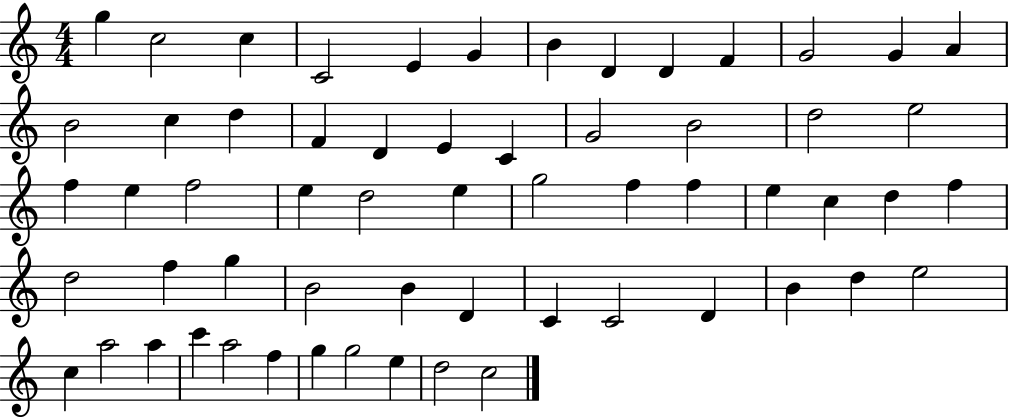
X:1
T:
M:4/4
L:1/8
K:C
g2 c4 c2 | C4 E2 G2 | B2 D2 D2 F2 | G4 G2 A2 |
B4 c2 d2 | F2 D2 E2 C2 | G4 B4 | d4 e4 |
f2 e2 f4 | e2 d4 e2 | g4 f2 f2 | e2 c2 d2 f2 |
d4 f2 g2 | B4 B2 D2 | C2 C4 D2 | B2 d2 e4 |
c2 a4 a2 | c'2 a4 f2 | g2 g4 e2 | d4 c4 |]